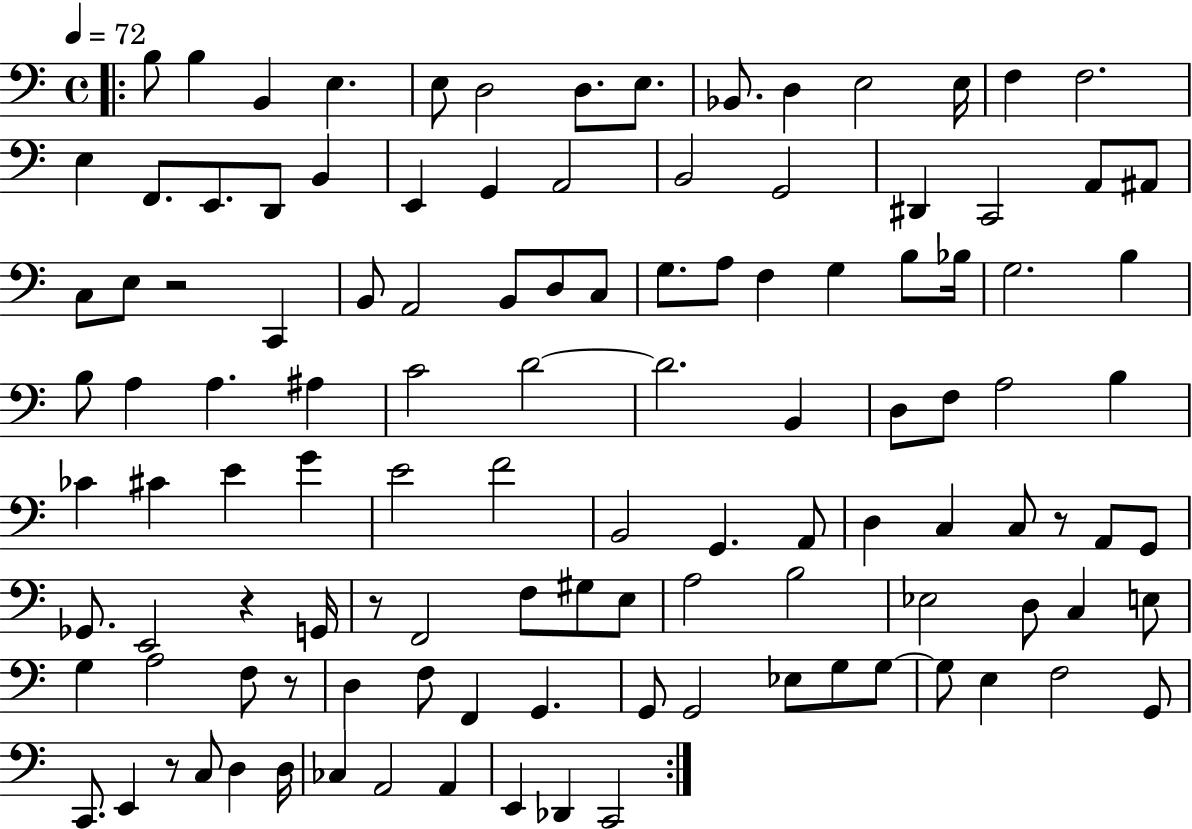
{
  \clef bass
  \time 4/4
  \defaultTimeSignature
  \key c \major
  \tempo 4 = 72
  \repeat volta 2 { \bar ".|:" b8 b4 b,4 e4. | e8 d2 d8. e8. | bes,8. d4 e2 e16 | f4 f2. | \break e4 f,8. e,8. d,8 b,4 | e,4 g,4 a,2 | b,2 g,2 | dis,4 c,2 a,8 ais,8 | \break c8 e8 r2 c,4 | b,8 a,2 b,8 d8 c8 | g8. a8 f4 g4 b8 bes16 | g2. b4 | \break b8 a4 a4. ais4 | c'2 d'2~ | d'2. b,4 | d8 f8 a2 b4 | \break ces'4 cis'4 e'4 g'4 | e'2 f'2 | b,2 g,4. a,8 | d4 c4 c8 r8 a,8 g,8 | \break ges,8. e,2 r4 g,16 | r8 f,2 f8 gis8 e8 | a2 b2 | ees2 d8 c4 e8 | \break g4 a2 f8 r8 | d4 f8 f,4 g,4. | g,8 g,2 ees8 g8 g8~ | g8 e4 f2 g,8 | \break c,8. e,4 r8 c8 d4 d16 | ces4 a,2 a,4 | e,4 des,4 c,2 | }
}